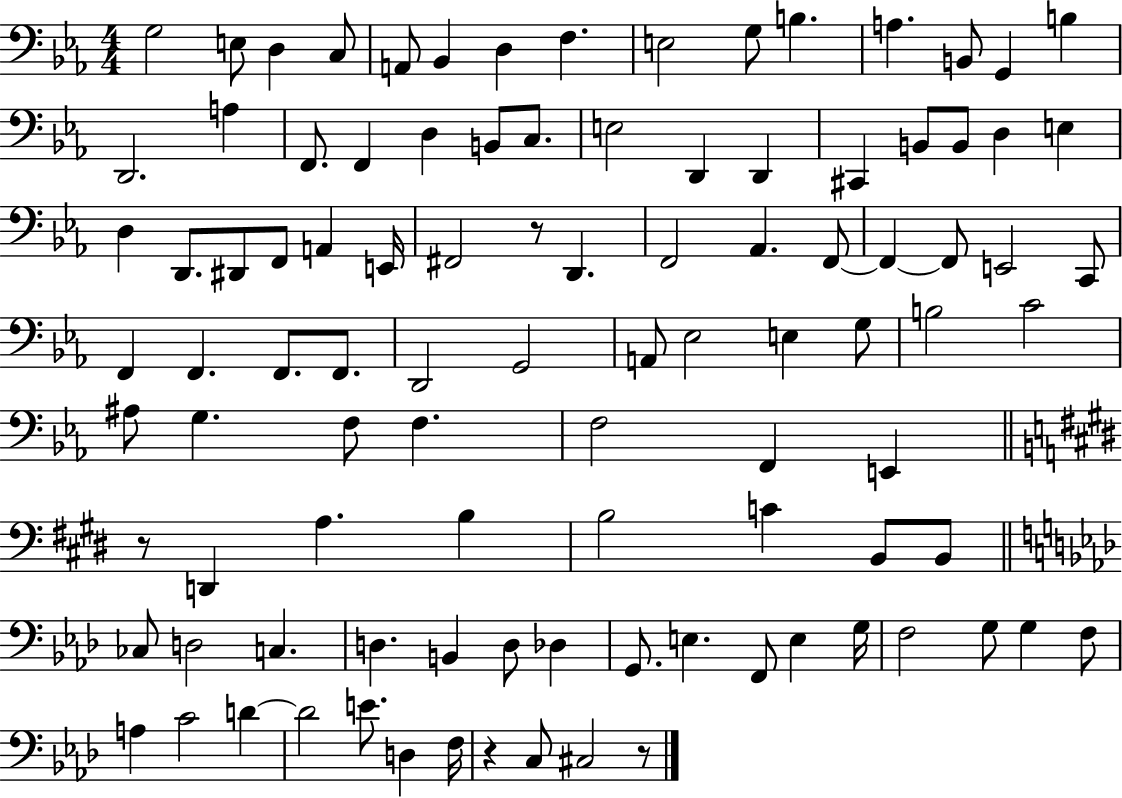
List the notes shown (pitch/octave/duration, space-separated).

G3/h E3/e D3/q C3/e A2/e Bb2/q D3/q F3/q. E3/h G3/e B3/q. A3/q. B2/e G2/q B3/q D2/h. A3/q F2/e. F2/q D3/q B2/e C3/e. E3/h D2/q D2/q C#2/q B2/e B2/e D3/q E3/q D3/q D2/e. D#2/e F2/e A2/q E2/s F#2/h R/e D2/q. F2/h Ab2/q. F2/e F2/q F2/e E2/h C2/e F2/q F2/q. F2/e. F2/e. D2/h G2/h A2/e Eb3/h E3/q G3/e B3/h C4/h A#3/e G3/q. F3/e F3/q. F3/h F2/q E2/q R/e D2/q A3/q. B3/q B3/h C4/q B2/e B2/e Cb3/e D3/h C3/q. D3/q. B2/q D3/e Db3/q G2/e. E3/q. F2/e E3/q G3/s F3/h G3/e G3/q F3/e A3/q C4/h D4/q D4/h E4/e. D3/q F3/s R/q C3/e C#3/h R/e